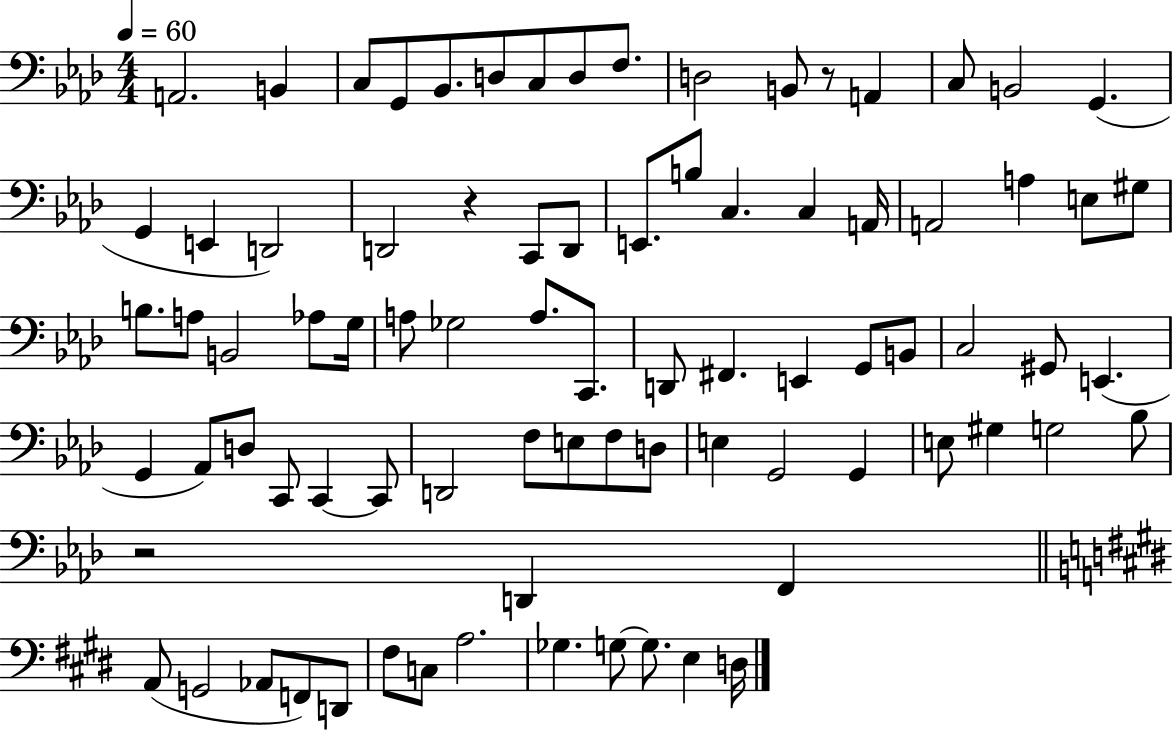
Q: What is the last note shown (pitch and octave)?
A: D3